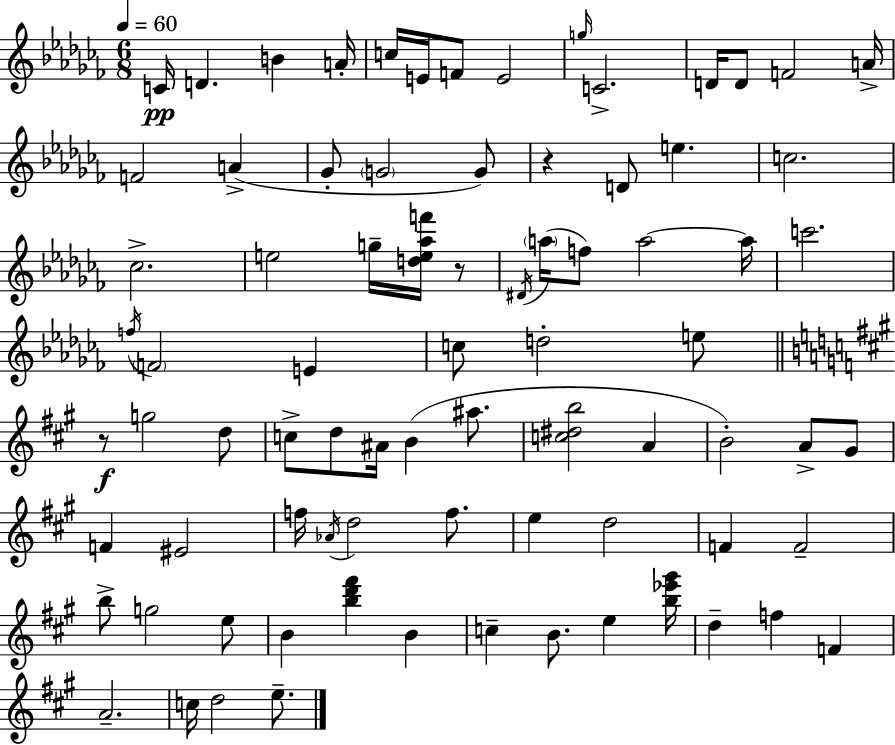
X:1
T:
M:6/8
L:1/8
Q:1/4=60
K:Abm
!pp!=C/2 =D3 =B2 .=A/2 | =c/2 =E/2 =F =E4 | {=g/2} !accent!=C6 | =D/2 =D =F4 !accent!=A/2 |
=F4 (!accent!=A2 | .G =G4 =G) | z2 =D =e3 | =c6 |
!accent!c6 | =e4 !tenuto!=g/2 [=d=ea=f']/2 z | {/^D/2} (=a/2 =f) =a4- =a/2 | =c'6 |
{/=f/2} =F4 =E2 | =c .=d4 =e ||
K:A
!f!z =g4 d | !accent!=c d ^A/2 (B2 ^a3/2 | [=c^db]4 A2 | .B4) !accent!A G |
=F2 ^E4 | =f/2 {/_A/2} d4 =f3/2 | e2 d4 | =F2 !tenuto!=F4 |
!accent!b =g4 e | B2 [bd'f']2 B2 | !tenuto!=c2 B3/2 e2 [b_e'g']/2 | !tenuto!d2 =f2 =F2 |
!tenuto!A6 | =c/2 d4 !tenuto!e3/2 |]